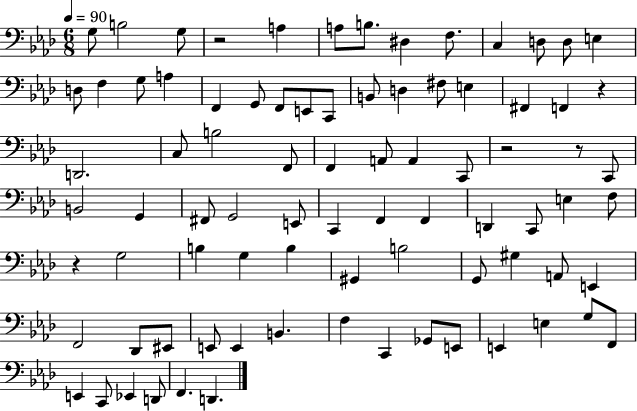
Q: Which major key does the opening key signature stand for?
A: Ab major